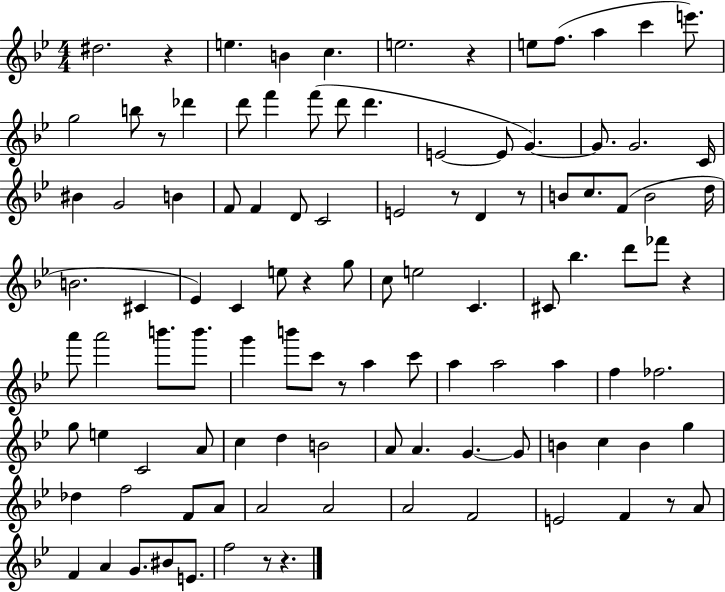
{
  \clef treble
  \numericTimeSignature
  \time 4/4
  \key bes \major
  dis''2. r4 | e''4. b'4 c''4. | e''2. r4 | e''8 f''8.( a''4 c'''4 e'''8.) | \break g''2 b''8 r8 des'''4 | d'''8 f'''4 f'''8( d'''8 d'''4. | e'2~ e'8 g'4.~) | g'8. g'2. c'16 | \break bis'4 g'2 b'4 | f'8 f'4 d'8 c'2 | e'2 r8 d'4 r8 | b'8 c''8. f'8( b'2 d''16 | \break b'2. cis'4 | ees'4) c'4 e''8 r4 g''8 | c''8 e''2 c'4. | cis'8 bes''4. d'''8 fes'''8 r4 | \break a'''8 a'''2 b'''8. b'''8. | g'''4 b'''8 c'''8 r8 a''4 c'''8 | a''4 a''2 a''4 | f''4 fes''2. | \break g''8 e''4 c'2 a'8 | c''4 d''4 b'2 | a'8 a'4. g'4.~ g'8 | b'4 c''4 b'4 g''4 | \break des''4 f''2 f'8 a'8 | a'2 a'2 | a'2 f'2 | e'2 f'4 r8 a'8 | \break f'4 a'4 g'8. bis'8 e'8. | f''2 r8 r4. | \bar "|."
}